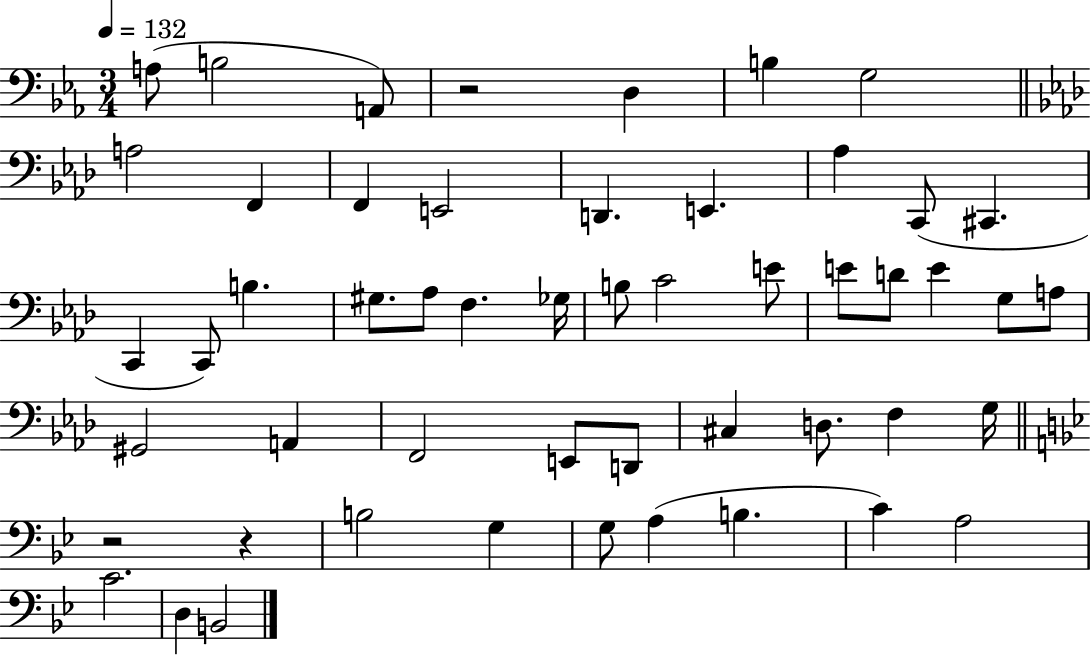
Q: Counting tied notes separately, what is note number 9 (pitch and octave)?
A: F2